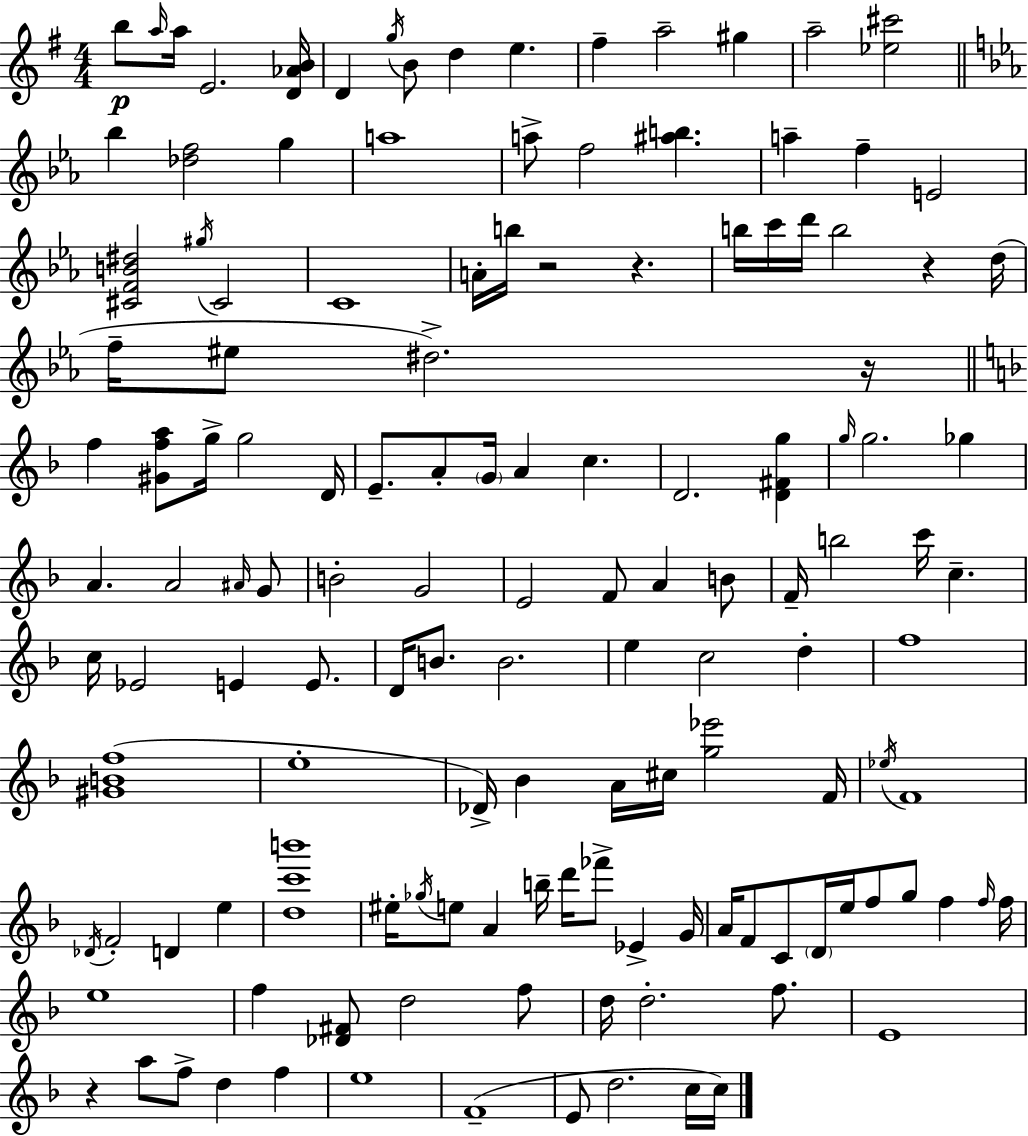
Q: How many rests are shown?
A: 5